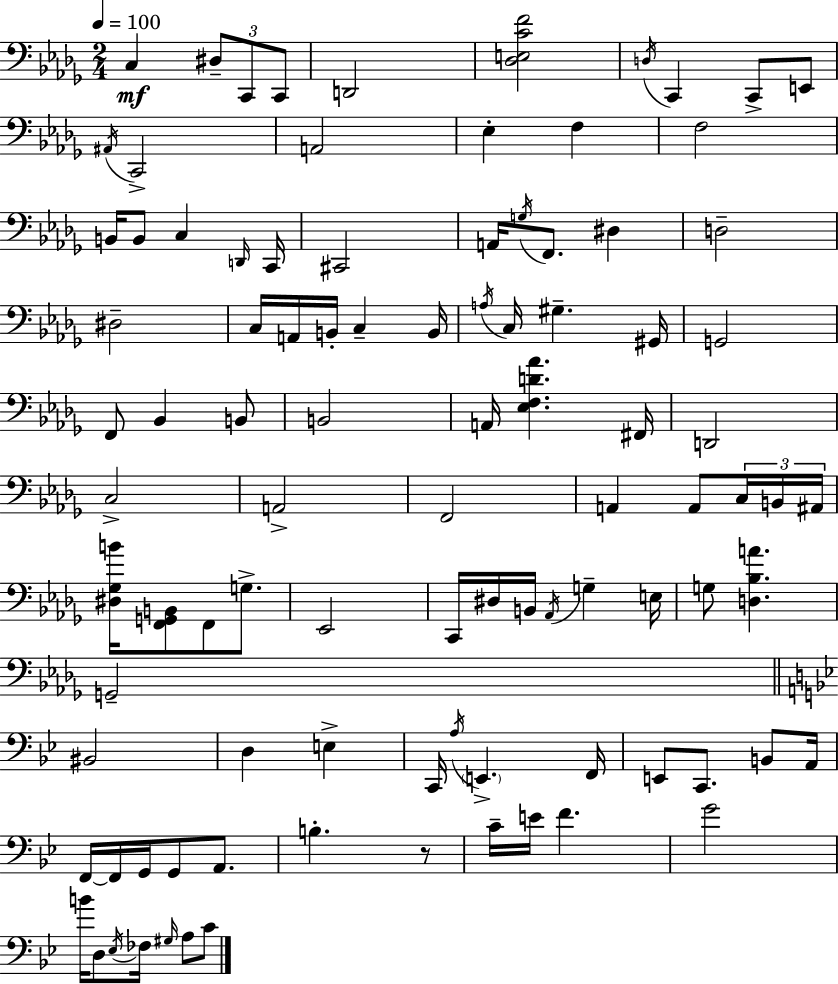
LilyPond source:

{
  \clef bass
  \numericTimeSignature
  \time 2/4
  \key bes \minor
  \tempo 4 = 100
  c4\mf \tuplet 3/2 { dis8-- c,8 c,8 } | d,2 | <des e c' f'>2 | \acciaccatura { d16 } c,4 c,8-> e,8 | \break \acciaccatura { ais,16 } c,2-> | a,2 | ees4-. f4 | f2 | \break b,16 b,8 c4 \grace { d,16 } c,16 | cis,2 | a,16 \acciaccatura { g16 } f,8. dis4 | d2-- | \break dis2-- | c16 a,16 b,16-. c4-- b,16 | \acciaccatura { a16 } c16 gis4.-- gis,16 | g,2 | \break f,8 bes,4 b,8 | b,2 | a,16 <ees f d' aes'>4. fis,16 | d,2 | \break c2-> | a,2-> | f,2 | a,4 a,8 \tuplet 3/2 { c16 b,16 ais,16 } | \break <dis ges b'>16 <f, g, b,>8 f,8 g8.-> | ees,2 | c,16 dis16 b,16 \acciaccatura { aes,16 } g4-- e16 | g8 <d bes a'>4. | \break g,2-- | \bar "||" \break \key bes \major bis,2 | d4 e4-> | c,16 \acciaccatura { a16 } \parenthesize e,4.-> f,16 | e,8 c,8. b,8 a,16 | \break f,16~ f,16 g,16 g,8 a,8. | b4.-. r8 | c'16-- e'16 f'4. | g'2 | \break b'16 d8 \acciaccatura { ees16 } fes16 \grace { gis16 } a8 c'8 | \bar "|."
}